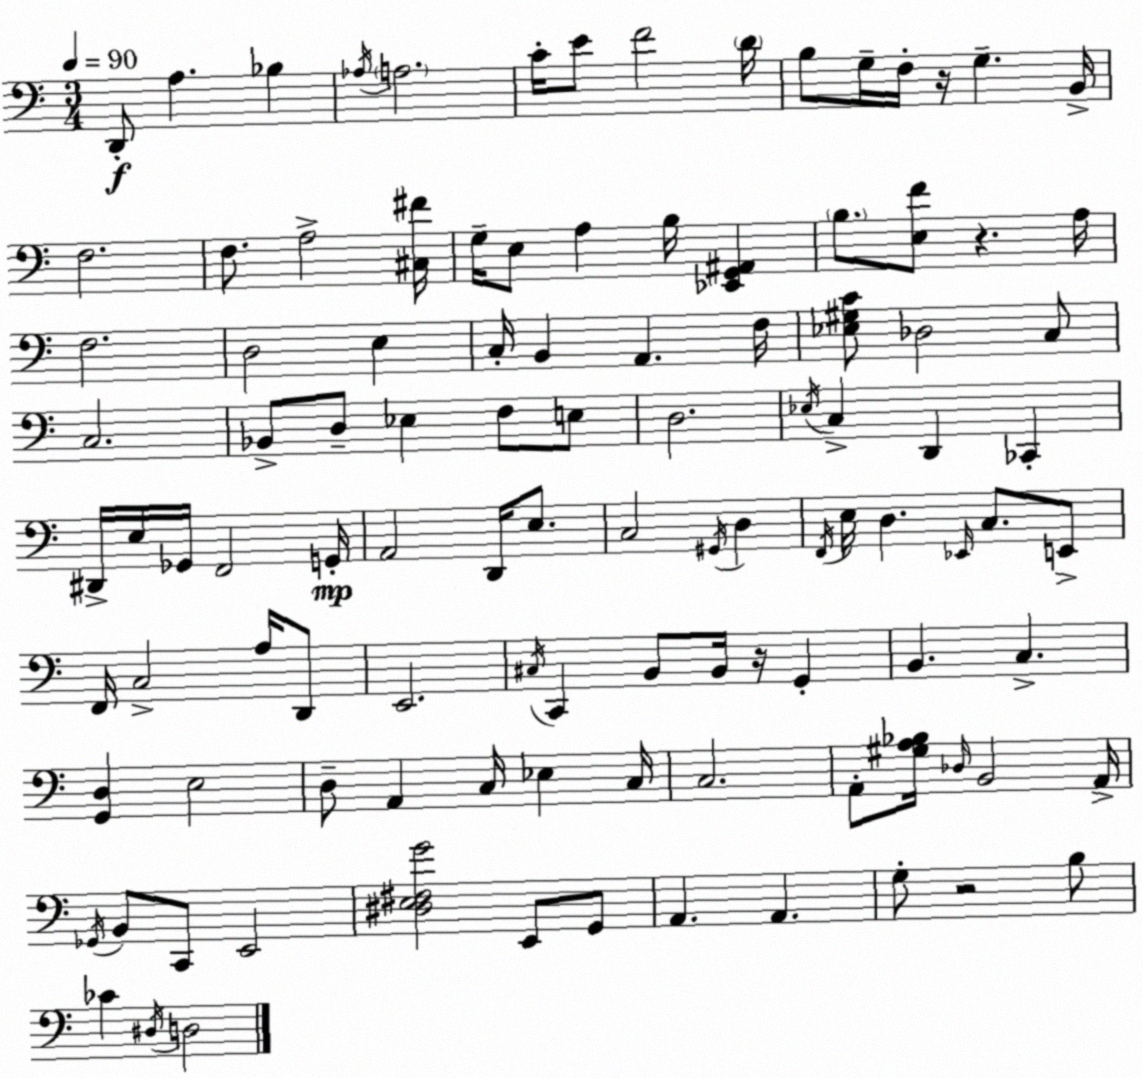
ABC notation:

X:1
T:
M:3/4
L:1/8
Q:1/4=90
K:C clef=bass
!f!.D,, A,3 _B,2 | {/_A,/2} =A,6 | .C/2 E F4 D/2 | B, !tenuto!G,/2 .F,/2 z/2 !tenuto!G,3 !accent!B,,/2 |
F,6 | F,3/2 !accent!A,4 [^C,^F]/2 | !tenuto!G,/2 E, A,2 B,/2 [_E,,G,,^A,,]2 | B,3/2 [E,F] z3 A,/2 |
F,6 | D,4 E,2 | .C,/2 B,,2 A,,3 F,/2 | [_E,^G,C] _D,4 C, |
C,6 | !accent!_B,, !tenuto!D, _E,2 F, =E, | D,6 | {/_E,/2} !accent!C,2 D,,2 ._C,,2 |
!accent!^D,,/2 E,/2 _G,,/2 F,,4 !mp!.=G,,/2 | A,,4 D,,/2 E,3/2 | C,4 {/^G,,/2} D,2 | {/F,,/2} E,/2 D,3 {_E,,/2} C,3/2 !accent!=E,, |
F,,/2 !accent!C,4 A,/2 D,, | E,,6 | {/^C,/2} =C,,2 B,, B,,/2 z/2 .G,,2 | B,,3 !accent!C,3 |
[G,,D,]2 E,4 | !tenuto!D, A,,2 C,/2 _E,2 C,/2 | C,6 | .A,, [^G,A,_B,]/2 {_D,/2} =B,,4 !accent!A,,/2 |
{/_G,,/2} B,, C,, E,,4 | [^D,E,^F,G]4 E,, G,, | A,,3 A,,3 | .G, z4 B, |
_C2 {/^D,/2} =D,4 |]